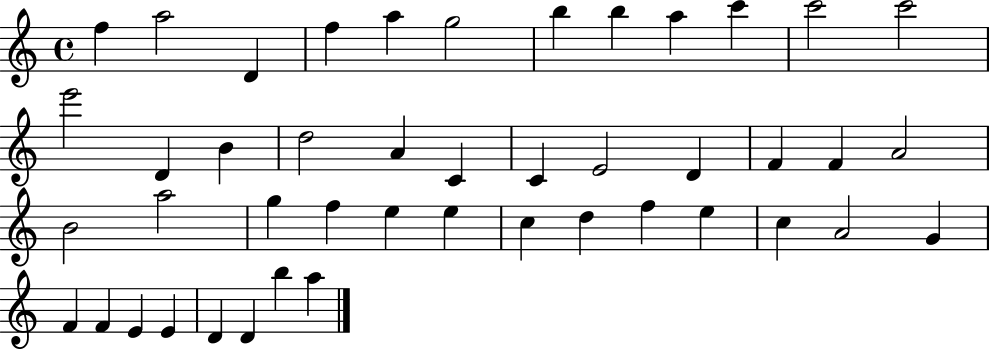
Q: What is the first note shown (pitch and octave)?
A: F5